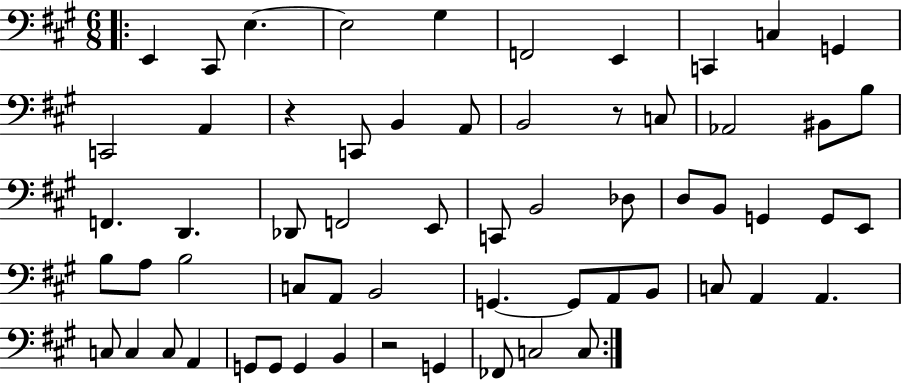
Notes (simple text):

E2/q C#2/e E3/q. E3/h G#3/q F2/h E2/q C2/q C3/q G2/q C2/h A2/q R/q C2/e B2/q A2/e B2/h R/e C3/e Ab2/h B#2/e B3/e F2/q. D2/q. Db2/e F2/h E2/e C2/e B2/h Db3/e D3/e B2/e G2/q G2/e E2/e B3/e A3/e B3/h C3/e A2/e B2/h G2/q. G2/e A2/e B2/e C3/e A2/q A2/q. C3/e C3/q C3/e A2/q G2/e G2/e G2/q B2/q R/h G2/q Fb2/e C3/h C3/e